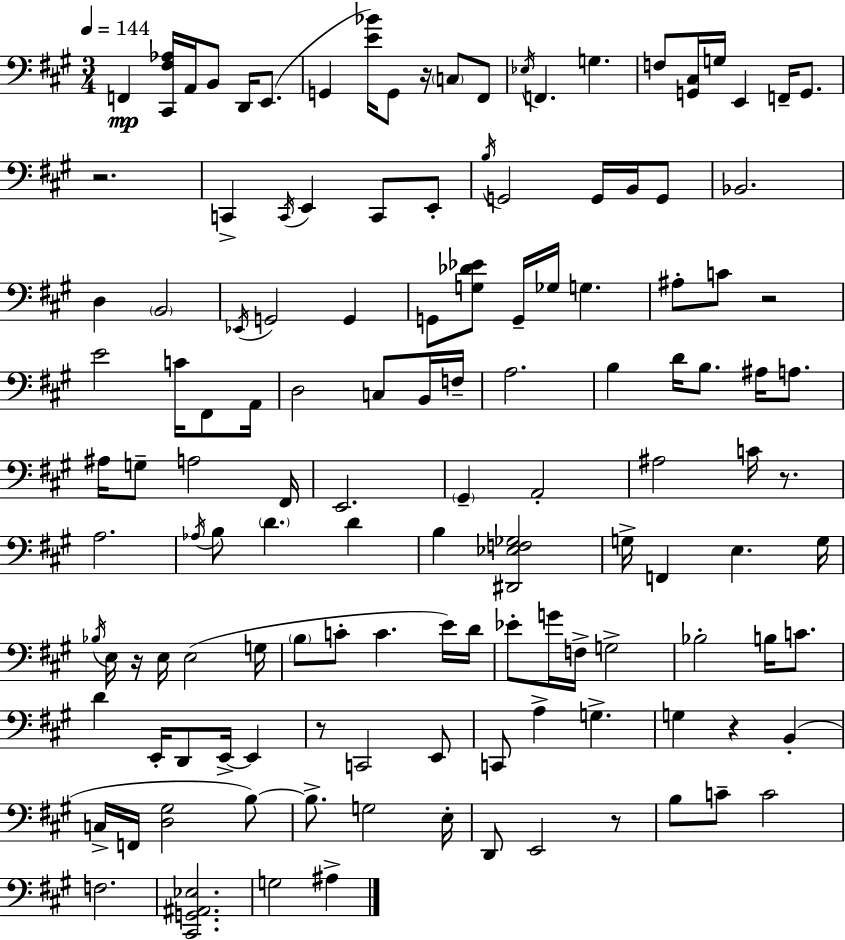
F2/q [C#2,F#3,Ab3]/s A2/s B2/e D2/s E2/e. G2/q [E4,Bb4]/s G2/e R/s C3/e F#2/e {Eb3/s} F2/q. G3/q. F3/e [G2,C#3]/s G3/s E2/q F2/s G2/e. R/h. C2/q {C2/s} E2/q C2/e E2/e {B3/s} G2/h G2/s B2/s G2/e Bb2/h. D3/q B2/h {Eb2/s} G2/h G2/q G2/e [G3,Db4,Eb4]/e G2/s Gb3/s G3/q. A#3/e C4/e R/h E4/h C4/s F#2/e A2/s D3/h C3/e B2/s F3/s A3/h. B3/q D4/s B3/e. A#3/s A3/e. A#3/s G3/e A3/h F#2/s E2/h. G#2/q A2/h A#3/h C4/s R/e. A3/h. {Ab3/s} B3/e D4/q. D4/q B3/q [D#2,Eb3,F3,Gb3]/h G3/s F2/q E3/q. G3/s {Bb3/s} E3/s R/s E3/s E3/h G3/s B3/e C4/e C4/q. E4/s D4/s Eb4/e G4/s F3/s G3/h Bb3/h B3/s C4/e. D4/q E2/s D2/e E2/s E2/q R/e C2/h E2/e C2/e A3/q G3/q. G3/q R/q B2/q C3/s F2/s [D3,G#3]/h B3/e B3/e. G3/h E3/s D2/e E2/h R/e B3/e C4/e C4/h F3/h. [C#2,G2,A#2,Eb3]/h. G3/h A#3/q